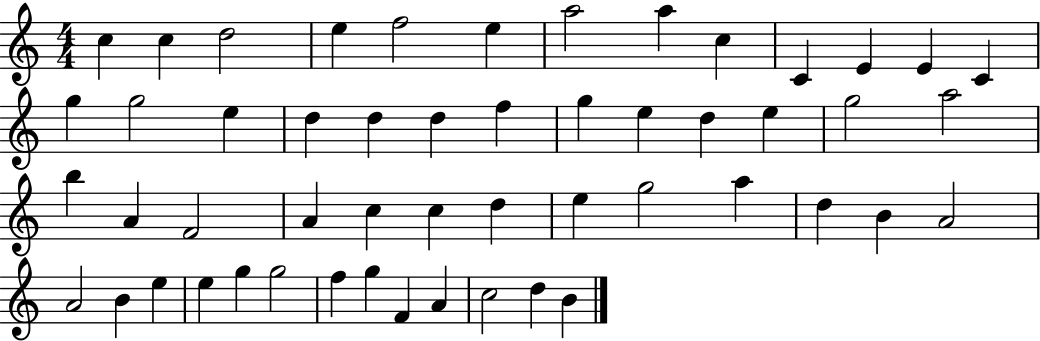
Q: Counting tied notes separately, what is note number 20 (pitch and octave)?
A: F5